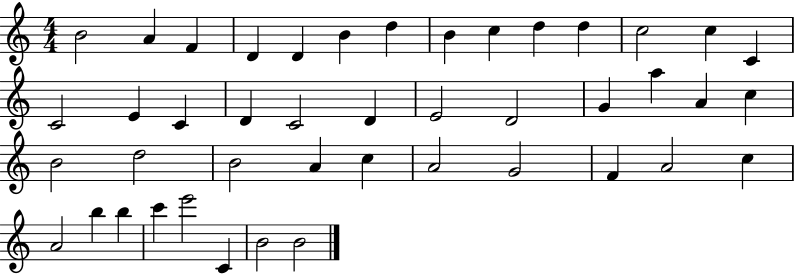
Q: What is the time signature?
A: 4/4